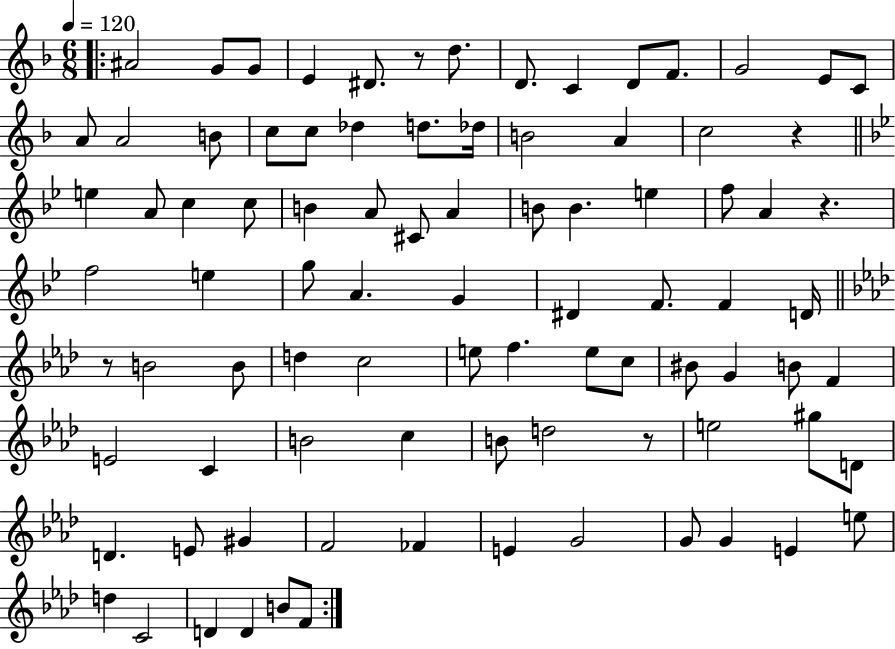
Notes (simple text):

A#4/h G4/e G4/e E4/q D#4/e. R/e D5/e. D4/e. C4/q D4/e F4/e. G4/h E4/e C4/e A4/e A4/h B4/e C5/e C5/e Db5/q D5/e. Db5/s B4/h A4/q C5/h R/q E5/q A4/e C5/q C5/e B4/q A4/e C#4/e A4/q B4/e B4/q. E5/q F5/e A4/q R/q. F5/h E5/q G5/e A4/q. G4/q D#4/q F4/e. F4/q D4/s R/e B4/h B4/e D5/q C5/h E5/e F5/q. E5/e C5/e B#4/e G4/q B4/e F4/q E4/h C4/q B4/h C5/q B4/e D5/h R/e E5/h G#5/e D4/e D4/q. E4/e G#4/q F4/h Fb4/q E4/q G4/h G4/e G4/q E4/q E5/e D5/q C4/h D4/q D4/q B4/e F4/e